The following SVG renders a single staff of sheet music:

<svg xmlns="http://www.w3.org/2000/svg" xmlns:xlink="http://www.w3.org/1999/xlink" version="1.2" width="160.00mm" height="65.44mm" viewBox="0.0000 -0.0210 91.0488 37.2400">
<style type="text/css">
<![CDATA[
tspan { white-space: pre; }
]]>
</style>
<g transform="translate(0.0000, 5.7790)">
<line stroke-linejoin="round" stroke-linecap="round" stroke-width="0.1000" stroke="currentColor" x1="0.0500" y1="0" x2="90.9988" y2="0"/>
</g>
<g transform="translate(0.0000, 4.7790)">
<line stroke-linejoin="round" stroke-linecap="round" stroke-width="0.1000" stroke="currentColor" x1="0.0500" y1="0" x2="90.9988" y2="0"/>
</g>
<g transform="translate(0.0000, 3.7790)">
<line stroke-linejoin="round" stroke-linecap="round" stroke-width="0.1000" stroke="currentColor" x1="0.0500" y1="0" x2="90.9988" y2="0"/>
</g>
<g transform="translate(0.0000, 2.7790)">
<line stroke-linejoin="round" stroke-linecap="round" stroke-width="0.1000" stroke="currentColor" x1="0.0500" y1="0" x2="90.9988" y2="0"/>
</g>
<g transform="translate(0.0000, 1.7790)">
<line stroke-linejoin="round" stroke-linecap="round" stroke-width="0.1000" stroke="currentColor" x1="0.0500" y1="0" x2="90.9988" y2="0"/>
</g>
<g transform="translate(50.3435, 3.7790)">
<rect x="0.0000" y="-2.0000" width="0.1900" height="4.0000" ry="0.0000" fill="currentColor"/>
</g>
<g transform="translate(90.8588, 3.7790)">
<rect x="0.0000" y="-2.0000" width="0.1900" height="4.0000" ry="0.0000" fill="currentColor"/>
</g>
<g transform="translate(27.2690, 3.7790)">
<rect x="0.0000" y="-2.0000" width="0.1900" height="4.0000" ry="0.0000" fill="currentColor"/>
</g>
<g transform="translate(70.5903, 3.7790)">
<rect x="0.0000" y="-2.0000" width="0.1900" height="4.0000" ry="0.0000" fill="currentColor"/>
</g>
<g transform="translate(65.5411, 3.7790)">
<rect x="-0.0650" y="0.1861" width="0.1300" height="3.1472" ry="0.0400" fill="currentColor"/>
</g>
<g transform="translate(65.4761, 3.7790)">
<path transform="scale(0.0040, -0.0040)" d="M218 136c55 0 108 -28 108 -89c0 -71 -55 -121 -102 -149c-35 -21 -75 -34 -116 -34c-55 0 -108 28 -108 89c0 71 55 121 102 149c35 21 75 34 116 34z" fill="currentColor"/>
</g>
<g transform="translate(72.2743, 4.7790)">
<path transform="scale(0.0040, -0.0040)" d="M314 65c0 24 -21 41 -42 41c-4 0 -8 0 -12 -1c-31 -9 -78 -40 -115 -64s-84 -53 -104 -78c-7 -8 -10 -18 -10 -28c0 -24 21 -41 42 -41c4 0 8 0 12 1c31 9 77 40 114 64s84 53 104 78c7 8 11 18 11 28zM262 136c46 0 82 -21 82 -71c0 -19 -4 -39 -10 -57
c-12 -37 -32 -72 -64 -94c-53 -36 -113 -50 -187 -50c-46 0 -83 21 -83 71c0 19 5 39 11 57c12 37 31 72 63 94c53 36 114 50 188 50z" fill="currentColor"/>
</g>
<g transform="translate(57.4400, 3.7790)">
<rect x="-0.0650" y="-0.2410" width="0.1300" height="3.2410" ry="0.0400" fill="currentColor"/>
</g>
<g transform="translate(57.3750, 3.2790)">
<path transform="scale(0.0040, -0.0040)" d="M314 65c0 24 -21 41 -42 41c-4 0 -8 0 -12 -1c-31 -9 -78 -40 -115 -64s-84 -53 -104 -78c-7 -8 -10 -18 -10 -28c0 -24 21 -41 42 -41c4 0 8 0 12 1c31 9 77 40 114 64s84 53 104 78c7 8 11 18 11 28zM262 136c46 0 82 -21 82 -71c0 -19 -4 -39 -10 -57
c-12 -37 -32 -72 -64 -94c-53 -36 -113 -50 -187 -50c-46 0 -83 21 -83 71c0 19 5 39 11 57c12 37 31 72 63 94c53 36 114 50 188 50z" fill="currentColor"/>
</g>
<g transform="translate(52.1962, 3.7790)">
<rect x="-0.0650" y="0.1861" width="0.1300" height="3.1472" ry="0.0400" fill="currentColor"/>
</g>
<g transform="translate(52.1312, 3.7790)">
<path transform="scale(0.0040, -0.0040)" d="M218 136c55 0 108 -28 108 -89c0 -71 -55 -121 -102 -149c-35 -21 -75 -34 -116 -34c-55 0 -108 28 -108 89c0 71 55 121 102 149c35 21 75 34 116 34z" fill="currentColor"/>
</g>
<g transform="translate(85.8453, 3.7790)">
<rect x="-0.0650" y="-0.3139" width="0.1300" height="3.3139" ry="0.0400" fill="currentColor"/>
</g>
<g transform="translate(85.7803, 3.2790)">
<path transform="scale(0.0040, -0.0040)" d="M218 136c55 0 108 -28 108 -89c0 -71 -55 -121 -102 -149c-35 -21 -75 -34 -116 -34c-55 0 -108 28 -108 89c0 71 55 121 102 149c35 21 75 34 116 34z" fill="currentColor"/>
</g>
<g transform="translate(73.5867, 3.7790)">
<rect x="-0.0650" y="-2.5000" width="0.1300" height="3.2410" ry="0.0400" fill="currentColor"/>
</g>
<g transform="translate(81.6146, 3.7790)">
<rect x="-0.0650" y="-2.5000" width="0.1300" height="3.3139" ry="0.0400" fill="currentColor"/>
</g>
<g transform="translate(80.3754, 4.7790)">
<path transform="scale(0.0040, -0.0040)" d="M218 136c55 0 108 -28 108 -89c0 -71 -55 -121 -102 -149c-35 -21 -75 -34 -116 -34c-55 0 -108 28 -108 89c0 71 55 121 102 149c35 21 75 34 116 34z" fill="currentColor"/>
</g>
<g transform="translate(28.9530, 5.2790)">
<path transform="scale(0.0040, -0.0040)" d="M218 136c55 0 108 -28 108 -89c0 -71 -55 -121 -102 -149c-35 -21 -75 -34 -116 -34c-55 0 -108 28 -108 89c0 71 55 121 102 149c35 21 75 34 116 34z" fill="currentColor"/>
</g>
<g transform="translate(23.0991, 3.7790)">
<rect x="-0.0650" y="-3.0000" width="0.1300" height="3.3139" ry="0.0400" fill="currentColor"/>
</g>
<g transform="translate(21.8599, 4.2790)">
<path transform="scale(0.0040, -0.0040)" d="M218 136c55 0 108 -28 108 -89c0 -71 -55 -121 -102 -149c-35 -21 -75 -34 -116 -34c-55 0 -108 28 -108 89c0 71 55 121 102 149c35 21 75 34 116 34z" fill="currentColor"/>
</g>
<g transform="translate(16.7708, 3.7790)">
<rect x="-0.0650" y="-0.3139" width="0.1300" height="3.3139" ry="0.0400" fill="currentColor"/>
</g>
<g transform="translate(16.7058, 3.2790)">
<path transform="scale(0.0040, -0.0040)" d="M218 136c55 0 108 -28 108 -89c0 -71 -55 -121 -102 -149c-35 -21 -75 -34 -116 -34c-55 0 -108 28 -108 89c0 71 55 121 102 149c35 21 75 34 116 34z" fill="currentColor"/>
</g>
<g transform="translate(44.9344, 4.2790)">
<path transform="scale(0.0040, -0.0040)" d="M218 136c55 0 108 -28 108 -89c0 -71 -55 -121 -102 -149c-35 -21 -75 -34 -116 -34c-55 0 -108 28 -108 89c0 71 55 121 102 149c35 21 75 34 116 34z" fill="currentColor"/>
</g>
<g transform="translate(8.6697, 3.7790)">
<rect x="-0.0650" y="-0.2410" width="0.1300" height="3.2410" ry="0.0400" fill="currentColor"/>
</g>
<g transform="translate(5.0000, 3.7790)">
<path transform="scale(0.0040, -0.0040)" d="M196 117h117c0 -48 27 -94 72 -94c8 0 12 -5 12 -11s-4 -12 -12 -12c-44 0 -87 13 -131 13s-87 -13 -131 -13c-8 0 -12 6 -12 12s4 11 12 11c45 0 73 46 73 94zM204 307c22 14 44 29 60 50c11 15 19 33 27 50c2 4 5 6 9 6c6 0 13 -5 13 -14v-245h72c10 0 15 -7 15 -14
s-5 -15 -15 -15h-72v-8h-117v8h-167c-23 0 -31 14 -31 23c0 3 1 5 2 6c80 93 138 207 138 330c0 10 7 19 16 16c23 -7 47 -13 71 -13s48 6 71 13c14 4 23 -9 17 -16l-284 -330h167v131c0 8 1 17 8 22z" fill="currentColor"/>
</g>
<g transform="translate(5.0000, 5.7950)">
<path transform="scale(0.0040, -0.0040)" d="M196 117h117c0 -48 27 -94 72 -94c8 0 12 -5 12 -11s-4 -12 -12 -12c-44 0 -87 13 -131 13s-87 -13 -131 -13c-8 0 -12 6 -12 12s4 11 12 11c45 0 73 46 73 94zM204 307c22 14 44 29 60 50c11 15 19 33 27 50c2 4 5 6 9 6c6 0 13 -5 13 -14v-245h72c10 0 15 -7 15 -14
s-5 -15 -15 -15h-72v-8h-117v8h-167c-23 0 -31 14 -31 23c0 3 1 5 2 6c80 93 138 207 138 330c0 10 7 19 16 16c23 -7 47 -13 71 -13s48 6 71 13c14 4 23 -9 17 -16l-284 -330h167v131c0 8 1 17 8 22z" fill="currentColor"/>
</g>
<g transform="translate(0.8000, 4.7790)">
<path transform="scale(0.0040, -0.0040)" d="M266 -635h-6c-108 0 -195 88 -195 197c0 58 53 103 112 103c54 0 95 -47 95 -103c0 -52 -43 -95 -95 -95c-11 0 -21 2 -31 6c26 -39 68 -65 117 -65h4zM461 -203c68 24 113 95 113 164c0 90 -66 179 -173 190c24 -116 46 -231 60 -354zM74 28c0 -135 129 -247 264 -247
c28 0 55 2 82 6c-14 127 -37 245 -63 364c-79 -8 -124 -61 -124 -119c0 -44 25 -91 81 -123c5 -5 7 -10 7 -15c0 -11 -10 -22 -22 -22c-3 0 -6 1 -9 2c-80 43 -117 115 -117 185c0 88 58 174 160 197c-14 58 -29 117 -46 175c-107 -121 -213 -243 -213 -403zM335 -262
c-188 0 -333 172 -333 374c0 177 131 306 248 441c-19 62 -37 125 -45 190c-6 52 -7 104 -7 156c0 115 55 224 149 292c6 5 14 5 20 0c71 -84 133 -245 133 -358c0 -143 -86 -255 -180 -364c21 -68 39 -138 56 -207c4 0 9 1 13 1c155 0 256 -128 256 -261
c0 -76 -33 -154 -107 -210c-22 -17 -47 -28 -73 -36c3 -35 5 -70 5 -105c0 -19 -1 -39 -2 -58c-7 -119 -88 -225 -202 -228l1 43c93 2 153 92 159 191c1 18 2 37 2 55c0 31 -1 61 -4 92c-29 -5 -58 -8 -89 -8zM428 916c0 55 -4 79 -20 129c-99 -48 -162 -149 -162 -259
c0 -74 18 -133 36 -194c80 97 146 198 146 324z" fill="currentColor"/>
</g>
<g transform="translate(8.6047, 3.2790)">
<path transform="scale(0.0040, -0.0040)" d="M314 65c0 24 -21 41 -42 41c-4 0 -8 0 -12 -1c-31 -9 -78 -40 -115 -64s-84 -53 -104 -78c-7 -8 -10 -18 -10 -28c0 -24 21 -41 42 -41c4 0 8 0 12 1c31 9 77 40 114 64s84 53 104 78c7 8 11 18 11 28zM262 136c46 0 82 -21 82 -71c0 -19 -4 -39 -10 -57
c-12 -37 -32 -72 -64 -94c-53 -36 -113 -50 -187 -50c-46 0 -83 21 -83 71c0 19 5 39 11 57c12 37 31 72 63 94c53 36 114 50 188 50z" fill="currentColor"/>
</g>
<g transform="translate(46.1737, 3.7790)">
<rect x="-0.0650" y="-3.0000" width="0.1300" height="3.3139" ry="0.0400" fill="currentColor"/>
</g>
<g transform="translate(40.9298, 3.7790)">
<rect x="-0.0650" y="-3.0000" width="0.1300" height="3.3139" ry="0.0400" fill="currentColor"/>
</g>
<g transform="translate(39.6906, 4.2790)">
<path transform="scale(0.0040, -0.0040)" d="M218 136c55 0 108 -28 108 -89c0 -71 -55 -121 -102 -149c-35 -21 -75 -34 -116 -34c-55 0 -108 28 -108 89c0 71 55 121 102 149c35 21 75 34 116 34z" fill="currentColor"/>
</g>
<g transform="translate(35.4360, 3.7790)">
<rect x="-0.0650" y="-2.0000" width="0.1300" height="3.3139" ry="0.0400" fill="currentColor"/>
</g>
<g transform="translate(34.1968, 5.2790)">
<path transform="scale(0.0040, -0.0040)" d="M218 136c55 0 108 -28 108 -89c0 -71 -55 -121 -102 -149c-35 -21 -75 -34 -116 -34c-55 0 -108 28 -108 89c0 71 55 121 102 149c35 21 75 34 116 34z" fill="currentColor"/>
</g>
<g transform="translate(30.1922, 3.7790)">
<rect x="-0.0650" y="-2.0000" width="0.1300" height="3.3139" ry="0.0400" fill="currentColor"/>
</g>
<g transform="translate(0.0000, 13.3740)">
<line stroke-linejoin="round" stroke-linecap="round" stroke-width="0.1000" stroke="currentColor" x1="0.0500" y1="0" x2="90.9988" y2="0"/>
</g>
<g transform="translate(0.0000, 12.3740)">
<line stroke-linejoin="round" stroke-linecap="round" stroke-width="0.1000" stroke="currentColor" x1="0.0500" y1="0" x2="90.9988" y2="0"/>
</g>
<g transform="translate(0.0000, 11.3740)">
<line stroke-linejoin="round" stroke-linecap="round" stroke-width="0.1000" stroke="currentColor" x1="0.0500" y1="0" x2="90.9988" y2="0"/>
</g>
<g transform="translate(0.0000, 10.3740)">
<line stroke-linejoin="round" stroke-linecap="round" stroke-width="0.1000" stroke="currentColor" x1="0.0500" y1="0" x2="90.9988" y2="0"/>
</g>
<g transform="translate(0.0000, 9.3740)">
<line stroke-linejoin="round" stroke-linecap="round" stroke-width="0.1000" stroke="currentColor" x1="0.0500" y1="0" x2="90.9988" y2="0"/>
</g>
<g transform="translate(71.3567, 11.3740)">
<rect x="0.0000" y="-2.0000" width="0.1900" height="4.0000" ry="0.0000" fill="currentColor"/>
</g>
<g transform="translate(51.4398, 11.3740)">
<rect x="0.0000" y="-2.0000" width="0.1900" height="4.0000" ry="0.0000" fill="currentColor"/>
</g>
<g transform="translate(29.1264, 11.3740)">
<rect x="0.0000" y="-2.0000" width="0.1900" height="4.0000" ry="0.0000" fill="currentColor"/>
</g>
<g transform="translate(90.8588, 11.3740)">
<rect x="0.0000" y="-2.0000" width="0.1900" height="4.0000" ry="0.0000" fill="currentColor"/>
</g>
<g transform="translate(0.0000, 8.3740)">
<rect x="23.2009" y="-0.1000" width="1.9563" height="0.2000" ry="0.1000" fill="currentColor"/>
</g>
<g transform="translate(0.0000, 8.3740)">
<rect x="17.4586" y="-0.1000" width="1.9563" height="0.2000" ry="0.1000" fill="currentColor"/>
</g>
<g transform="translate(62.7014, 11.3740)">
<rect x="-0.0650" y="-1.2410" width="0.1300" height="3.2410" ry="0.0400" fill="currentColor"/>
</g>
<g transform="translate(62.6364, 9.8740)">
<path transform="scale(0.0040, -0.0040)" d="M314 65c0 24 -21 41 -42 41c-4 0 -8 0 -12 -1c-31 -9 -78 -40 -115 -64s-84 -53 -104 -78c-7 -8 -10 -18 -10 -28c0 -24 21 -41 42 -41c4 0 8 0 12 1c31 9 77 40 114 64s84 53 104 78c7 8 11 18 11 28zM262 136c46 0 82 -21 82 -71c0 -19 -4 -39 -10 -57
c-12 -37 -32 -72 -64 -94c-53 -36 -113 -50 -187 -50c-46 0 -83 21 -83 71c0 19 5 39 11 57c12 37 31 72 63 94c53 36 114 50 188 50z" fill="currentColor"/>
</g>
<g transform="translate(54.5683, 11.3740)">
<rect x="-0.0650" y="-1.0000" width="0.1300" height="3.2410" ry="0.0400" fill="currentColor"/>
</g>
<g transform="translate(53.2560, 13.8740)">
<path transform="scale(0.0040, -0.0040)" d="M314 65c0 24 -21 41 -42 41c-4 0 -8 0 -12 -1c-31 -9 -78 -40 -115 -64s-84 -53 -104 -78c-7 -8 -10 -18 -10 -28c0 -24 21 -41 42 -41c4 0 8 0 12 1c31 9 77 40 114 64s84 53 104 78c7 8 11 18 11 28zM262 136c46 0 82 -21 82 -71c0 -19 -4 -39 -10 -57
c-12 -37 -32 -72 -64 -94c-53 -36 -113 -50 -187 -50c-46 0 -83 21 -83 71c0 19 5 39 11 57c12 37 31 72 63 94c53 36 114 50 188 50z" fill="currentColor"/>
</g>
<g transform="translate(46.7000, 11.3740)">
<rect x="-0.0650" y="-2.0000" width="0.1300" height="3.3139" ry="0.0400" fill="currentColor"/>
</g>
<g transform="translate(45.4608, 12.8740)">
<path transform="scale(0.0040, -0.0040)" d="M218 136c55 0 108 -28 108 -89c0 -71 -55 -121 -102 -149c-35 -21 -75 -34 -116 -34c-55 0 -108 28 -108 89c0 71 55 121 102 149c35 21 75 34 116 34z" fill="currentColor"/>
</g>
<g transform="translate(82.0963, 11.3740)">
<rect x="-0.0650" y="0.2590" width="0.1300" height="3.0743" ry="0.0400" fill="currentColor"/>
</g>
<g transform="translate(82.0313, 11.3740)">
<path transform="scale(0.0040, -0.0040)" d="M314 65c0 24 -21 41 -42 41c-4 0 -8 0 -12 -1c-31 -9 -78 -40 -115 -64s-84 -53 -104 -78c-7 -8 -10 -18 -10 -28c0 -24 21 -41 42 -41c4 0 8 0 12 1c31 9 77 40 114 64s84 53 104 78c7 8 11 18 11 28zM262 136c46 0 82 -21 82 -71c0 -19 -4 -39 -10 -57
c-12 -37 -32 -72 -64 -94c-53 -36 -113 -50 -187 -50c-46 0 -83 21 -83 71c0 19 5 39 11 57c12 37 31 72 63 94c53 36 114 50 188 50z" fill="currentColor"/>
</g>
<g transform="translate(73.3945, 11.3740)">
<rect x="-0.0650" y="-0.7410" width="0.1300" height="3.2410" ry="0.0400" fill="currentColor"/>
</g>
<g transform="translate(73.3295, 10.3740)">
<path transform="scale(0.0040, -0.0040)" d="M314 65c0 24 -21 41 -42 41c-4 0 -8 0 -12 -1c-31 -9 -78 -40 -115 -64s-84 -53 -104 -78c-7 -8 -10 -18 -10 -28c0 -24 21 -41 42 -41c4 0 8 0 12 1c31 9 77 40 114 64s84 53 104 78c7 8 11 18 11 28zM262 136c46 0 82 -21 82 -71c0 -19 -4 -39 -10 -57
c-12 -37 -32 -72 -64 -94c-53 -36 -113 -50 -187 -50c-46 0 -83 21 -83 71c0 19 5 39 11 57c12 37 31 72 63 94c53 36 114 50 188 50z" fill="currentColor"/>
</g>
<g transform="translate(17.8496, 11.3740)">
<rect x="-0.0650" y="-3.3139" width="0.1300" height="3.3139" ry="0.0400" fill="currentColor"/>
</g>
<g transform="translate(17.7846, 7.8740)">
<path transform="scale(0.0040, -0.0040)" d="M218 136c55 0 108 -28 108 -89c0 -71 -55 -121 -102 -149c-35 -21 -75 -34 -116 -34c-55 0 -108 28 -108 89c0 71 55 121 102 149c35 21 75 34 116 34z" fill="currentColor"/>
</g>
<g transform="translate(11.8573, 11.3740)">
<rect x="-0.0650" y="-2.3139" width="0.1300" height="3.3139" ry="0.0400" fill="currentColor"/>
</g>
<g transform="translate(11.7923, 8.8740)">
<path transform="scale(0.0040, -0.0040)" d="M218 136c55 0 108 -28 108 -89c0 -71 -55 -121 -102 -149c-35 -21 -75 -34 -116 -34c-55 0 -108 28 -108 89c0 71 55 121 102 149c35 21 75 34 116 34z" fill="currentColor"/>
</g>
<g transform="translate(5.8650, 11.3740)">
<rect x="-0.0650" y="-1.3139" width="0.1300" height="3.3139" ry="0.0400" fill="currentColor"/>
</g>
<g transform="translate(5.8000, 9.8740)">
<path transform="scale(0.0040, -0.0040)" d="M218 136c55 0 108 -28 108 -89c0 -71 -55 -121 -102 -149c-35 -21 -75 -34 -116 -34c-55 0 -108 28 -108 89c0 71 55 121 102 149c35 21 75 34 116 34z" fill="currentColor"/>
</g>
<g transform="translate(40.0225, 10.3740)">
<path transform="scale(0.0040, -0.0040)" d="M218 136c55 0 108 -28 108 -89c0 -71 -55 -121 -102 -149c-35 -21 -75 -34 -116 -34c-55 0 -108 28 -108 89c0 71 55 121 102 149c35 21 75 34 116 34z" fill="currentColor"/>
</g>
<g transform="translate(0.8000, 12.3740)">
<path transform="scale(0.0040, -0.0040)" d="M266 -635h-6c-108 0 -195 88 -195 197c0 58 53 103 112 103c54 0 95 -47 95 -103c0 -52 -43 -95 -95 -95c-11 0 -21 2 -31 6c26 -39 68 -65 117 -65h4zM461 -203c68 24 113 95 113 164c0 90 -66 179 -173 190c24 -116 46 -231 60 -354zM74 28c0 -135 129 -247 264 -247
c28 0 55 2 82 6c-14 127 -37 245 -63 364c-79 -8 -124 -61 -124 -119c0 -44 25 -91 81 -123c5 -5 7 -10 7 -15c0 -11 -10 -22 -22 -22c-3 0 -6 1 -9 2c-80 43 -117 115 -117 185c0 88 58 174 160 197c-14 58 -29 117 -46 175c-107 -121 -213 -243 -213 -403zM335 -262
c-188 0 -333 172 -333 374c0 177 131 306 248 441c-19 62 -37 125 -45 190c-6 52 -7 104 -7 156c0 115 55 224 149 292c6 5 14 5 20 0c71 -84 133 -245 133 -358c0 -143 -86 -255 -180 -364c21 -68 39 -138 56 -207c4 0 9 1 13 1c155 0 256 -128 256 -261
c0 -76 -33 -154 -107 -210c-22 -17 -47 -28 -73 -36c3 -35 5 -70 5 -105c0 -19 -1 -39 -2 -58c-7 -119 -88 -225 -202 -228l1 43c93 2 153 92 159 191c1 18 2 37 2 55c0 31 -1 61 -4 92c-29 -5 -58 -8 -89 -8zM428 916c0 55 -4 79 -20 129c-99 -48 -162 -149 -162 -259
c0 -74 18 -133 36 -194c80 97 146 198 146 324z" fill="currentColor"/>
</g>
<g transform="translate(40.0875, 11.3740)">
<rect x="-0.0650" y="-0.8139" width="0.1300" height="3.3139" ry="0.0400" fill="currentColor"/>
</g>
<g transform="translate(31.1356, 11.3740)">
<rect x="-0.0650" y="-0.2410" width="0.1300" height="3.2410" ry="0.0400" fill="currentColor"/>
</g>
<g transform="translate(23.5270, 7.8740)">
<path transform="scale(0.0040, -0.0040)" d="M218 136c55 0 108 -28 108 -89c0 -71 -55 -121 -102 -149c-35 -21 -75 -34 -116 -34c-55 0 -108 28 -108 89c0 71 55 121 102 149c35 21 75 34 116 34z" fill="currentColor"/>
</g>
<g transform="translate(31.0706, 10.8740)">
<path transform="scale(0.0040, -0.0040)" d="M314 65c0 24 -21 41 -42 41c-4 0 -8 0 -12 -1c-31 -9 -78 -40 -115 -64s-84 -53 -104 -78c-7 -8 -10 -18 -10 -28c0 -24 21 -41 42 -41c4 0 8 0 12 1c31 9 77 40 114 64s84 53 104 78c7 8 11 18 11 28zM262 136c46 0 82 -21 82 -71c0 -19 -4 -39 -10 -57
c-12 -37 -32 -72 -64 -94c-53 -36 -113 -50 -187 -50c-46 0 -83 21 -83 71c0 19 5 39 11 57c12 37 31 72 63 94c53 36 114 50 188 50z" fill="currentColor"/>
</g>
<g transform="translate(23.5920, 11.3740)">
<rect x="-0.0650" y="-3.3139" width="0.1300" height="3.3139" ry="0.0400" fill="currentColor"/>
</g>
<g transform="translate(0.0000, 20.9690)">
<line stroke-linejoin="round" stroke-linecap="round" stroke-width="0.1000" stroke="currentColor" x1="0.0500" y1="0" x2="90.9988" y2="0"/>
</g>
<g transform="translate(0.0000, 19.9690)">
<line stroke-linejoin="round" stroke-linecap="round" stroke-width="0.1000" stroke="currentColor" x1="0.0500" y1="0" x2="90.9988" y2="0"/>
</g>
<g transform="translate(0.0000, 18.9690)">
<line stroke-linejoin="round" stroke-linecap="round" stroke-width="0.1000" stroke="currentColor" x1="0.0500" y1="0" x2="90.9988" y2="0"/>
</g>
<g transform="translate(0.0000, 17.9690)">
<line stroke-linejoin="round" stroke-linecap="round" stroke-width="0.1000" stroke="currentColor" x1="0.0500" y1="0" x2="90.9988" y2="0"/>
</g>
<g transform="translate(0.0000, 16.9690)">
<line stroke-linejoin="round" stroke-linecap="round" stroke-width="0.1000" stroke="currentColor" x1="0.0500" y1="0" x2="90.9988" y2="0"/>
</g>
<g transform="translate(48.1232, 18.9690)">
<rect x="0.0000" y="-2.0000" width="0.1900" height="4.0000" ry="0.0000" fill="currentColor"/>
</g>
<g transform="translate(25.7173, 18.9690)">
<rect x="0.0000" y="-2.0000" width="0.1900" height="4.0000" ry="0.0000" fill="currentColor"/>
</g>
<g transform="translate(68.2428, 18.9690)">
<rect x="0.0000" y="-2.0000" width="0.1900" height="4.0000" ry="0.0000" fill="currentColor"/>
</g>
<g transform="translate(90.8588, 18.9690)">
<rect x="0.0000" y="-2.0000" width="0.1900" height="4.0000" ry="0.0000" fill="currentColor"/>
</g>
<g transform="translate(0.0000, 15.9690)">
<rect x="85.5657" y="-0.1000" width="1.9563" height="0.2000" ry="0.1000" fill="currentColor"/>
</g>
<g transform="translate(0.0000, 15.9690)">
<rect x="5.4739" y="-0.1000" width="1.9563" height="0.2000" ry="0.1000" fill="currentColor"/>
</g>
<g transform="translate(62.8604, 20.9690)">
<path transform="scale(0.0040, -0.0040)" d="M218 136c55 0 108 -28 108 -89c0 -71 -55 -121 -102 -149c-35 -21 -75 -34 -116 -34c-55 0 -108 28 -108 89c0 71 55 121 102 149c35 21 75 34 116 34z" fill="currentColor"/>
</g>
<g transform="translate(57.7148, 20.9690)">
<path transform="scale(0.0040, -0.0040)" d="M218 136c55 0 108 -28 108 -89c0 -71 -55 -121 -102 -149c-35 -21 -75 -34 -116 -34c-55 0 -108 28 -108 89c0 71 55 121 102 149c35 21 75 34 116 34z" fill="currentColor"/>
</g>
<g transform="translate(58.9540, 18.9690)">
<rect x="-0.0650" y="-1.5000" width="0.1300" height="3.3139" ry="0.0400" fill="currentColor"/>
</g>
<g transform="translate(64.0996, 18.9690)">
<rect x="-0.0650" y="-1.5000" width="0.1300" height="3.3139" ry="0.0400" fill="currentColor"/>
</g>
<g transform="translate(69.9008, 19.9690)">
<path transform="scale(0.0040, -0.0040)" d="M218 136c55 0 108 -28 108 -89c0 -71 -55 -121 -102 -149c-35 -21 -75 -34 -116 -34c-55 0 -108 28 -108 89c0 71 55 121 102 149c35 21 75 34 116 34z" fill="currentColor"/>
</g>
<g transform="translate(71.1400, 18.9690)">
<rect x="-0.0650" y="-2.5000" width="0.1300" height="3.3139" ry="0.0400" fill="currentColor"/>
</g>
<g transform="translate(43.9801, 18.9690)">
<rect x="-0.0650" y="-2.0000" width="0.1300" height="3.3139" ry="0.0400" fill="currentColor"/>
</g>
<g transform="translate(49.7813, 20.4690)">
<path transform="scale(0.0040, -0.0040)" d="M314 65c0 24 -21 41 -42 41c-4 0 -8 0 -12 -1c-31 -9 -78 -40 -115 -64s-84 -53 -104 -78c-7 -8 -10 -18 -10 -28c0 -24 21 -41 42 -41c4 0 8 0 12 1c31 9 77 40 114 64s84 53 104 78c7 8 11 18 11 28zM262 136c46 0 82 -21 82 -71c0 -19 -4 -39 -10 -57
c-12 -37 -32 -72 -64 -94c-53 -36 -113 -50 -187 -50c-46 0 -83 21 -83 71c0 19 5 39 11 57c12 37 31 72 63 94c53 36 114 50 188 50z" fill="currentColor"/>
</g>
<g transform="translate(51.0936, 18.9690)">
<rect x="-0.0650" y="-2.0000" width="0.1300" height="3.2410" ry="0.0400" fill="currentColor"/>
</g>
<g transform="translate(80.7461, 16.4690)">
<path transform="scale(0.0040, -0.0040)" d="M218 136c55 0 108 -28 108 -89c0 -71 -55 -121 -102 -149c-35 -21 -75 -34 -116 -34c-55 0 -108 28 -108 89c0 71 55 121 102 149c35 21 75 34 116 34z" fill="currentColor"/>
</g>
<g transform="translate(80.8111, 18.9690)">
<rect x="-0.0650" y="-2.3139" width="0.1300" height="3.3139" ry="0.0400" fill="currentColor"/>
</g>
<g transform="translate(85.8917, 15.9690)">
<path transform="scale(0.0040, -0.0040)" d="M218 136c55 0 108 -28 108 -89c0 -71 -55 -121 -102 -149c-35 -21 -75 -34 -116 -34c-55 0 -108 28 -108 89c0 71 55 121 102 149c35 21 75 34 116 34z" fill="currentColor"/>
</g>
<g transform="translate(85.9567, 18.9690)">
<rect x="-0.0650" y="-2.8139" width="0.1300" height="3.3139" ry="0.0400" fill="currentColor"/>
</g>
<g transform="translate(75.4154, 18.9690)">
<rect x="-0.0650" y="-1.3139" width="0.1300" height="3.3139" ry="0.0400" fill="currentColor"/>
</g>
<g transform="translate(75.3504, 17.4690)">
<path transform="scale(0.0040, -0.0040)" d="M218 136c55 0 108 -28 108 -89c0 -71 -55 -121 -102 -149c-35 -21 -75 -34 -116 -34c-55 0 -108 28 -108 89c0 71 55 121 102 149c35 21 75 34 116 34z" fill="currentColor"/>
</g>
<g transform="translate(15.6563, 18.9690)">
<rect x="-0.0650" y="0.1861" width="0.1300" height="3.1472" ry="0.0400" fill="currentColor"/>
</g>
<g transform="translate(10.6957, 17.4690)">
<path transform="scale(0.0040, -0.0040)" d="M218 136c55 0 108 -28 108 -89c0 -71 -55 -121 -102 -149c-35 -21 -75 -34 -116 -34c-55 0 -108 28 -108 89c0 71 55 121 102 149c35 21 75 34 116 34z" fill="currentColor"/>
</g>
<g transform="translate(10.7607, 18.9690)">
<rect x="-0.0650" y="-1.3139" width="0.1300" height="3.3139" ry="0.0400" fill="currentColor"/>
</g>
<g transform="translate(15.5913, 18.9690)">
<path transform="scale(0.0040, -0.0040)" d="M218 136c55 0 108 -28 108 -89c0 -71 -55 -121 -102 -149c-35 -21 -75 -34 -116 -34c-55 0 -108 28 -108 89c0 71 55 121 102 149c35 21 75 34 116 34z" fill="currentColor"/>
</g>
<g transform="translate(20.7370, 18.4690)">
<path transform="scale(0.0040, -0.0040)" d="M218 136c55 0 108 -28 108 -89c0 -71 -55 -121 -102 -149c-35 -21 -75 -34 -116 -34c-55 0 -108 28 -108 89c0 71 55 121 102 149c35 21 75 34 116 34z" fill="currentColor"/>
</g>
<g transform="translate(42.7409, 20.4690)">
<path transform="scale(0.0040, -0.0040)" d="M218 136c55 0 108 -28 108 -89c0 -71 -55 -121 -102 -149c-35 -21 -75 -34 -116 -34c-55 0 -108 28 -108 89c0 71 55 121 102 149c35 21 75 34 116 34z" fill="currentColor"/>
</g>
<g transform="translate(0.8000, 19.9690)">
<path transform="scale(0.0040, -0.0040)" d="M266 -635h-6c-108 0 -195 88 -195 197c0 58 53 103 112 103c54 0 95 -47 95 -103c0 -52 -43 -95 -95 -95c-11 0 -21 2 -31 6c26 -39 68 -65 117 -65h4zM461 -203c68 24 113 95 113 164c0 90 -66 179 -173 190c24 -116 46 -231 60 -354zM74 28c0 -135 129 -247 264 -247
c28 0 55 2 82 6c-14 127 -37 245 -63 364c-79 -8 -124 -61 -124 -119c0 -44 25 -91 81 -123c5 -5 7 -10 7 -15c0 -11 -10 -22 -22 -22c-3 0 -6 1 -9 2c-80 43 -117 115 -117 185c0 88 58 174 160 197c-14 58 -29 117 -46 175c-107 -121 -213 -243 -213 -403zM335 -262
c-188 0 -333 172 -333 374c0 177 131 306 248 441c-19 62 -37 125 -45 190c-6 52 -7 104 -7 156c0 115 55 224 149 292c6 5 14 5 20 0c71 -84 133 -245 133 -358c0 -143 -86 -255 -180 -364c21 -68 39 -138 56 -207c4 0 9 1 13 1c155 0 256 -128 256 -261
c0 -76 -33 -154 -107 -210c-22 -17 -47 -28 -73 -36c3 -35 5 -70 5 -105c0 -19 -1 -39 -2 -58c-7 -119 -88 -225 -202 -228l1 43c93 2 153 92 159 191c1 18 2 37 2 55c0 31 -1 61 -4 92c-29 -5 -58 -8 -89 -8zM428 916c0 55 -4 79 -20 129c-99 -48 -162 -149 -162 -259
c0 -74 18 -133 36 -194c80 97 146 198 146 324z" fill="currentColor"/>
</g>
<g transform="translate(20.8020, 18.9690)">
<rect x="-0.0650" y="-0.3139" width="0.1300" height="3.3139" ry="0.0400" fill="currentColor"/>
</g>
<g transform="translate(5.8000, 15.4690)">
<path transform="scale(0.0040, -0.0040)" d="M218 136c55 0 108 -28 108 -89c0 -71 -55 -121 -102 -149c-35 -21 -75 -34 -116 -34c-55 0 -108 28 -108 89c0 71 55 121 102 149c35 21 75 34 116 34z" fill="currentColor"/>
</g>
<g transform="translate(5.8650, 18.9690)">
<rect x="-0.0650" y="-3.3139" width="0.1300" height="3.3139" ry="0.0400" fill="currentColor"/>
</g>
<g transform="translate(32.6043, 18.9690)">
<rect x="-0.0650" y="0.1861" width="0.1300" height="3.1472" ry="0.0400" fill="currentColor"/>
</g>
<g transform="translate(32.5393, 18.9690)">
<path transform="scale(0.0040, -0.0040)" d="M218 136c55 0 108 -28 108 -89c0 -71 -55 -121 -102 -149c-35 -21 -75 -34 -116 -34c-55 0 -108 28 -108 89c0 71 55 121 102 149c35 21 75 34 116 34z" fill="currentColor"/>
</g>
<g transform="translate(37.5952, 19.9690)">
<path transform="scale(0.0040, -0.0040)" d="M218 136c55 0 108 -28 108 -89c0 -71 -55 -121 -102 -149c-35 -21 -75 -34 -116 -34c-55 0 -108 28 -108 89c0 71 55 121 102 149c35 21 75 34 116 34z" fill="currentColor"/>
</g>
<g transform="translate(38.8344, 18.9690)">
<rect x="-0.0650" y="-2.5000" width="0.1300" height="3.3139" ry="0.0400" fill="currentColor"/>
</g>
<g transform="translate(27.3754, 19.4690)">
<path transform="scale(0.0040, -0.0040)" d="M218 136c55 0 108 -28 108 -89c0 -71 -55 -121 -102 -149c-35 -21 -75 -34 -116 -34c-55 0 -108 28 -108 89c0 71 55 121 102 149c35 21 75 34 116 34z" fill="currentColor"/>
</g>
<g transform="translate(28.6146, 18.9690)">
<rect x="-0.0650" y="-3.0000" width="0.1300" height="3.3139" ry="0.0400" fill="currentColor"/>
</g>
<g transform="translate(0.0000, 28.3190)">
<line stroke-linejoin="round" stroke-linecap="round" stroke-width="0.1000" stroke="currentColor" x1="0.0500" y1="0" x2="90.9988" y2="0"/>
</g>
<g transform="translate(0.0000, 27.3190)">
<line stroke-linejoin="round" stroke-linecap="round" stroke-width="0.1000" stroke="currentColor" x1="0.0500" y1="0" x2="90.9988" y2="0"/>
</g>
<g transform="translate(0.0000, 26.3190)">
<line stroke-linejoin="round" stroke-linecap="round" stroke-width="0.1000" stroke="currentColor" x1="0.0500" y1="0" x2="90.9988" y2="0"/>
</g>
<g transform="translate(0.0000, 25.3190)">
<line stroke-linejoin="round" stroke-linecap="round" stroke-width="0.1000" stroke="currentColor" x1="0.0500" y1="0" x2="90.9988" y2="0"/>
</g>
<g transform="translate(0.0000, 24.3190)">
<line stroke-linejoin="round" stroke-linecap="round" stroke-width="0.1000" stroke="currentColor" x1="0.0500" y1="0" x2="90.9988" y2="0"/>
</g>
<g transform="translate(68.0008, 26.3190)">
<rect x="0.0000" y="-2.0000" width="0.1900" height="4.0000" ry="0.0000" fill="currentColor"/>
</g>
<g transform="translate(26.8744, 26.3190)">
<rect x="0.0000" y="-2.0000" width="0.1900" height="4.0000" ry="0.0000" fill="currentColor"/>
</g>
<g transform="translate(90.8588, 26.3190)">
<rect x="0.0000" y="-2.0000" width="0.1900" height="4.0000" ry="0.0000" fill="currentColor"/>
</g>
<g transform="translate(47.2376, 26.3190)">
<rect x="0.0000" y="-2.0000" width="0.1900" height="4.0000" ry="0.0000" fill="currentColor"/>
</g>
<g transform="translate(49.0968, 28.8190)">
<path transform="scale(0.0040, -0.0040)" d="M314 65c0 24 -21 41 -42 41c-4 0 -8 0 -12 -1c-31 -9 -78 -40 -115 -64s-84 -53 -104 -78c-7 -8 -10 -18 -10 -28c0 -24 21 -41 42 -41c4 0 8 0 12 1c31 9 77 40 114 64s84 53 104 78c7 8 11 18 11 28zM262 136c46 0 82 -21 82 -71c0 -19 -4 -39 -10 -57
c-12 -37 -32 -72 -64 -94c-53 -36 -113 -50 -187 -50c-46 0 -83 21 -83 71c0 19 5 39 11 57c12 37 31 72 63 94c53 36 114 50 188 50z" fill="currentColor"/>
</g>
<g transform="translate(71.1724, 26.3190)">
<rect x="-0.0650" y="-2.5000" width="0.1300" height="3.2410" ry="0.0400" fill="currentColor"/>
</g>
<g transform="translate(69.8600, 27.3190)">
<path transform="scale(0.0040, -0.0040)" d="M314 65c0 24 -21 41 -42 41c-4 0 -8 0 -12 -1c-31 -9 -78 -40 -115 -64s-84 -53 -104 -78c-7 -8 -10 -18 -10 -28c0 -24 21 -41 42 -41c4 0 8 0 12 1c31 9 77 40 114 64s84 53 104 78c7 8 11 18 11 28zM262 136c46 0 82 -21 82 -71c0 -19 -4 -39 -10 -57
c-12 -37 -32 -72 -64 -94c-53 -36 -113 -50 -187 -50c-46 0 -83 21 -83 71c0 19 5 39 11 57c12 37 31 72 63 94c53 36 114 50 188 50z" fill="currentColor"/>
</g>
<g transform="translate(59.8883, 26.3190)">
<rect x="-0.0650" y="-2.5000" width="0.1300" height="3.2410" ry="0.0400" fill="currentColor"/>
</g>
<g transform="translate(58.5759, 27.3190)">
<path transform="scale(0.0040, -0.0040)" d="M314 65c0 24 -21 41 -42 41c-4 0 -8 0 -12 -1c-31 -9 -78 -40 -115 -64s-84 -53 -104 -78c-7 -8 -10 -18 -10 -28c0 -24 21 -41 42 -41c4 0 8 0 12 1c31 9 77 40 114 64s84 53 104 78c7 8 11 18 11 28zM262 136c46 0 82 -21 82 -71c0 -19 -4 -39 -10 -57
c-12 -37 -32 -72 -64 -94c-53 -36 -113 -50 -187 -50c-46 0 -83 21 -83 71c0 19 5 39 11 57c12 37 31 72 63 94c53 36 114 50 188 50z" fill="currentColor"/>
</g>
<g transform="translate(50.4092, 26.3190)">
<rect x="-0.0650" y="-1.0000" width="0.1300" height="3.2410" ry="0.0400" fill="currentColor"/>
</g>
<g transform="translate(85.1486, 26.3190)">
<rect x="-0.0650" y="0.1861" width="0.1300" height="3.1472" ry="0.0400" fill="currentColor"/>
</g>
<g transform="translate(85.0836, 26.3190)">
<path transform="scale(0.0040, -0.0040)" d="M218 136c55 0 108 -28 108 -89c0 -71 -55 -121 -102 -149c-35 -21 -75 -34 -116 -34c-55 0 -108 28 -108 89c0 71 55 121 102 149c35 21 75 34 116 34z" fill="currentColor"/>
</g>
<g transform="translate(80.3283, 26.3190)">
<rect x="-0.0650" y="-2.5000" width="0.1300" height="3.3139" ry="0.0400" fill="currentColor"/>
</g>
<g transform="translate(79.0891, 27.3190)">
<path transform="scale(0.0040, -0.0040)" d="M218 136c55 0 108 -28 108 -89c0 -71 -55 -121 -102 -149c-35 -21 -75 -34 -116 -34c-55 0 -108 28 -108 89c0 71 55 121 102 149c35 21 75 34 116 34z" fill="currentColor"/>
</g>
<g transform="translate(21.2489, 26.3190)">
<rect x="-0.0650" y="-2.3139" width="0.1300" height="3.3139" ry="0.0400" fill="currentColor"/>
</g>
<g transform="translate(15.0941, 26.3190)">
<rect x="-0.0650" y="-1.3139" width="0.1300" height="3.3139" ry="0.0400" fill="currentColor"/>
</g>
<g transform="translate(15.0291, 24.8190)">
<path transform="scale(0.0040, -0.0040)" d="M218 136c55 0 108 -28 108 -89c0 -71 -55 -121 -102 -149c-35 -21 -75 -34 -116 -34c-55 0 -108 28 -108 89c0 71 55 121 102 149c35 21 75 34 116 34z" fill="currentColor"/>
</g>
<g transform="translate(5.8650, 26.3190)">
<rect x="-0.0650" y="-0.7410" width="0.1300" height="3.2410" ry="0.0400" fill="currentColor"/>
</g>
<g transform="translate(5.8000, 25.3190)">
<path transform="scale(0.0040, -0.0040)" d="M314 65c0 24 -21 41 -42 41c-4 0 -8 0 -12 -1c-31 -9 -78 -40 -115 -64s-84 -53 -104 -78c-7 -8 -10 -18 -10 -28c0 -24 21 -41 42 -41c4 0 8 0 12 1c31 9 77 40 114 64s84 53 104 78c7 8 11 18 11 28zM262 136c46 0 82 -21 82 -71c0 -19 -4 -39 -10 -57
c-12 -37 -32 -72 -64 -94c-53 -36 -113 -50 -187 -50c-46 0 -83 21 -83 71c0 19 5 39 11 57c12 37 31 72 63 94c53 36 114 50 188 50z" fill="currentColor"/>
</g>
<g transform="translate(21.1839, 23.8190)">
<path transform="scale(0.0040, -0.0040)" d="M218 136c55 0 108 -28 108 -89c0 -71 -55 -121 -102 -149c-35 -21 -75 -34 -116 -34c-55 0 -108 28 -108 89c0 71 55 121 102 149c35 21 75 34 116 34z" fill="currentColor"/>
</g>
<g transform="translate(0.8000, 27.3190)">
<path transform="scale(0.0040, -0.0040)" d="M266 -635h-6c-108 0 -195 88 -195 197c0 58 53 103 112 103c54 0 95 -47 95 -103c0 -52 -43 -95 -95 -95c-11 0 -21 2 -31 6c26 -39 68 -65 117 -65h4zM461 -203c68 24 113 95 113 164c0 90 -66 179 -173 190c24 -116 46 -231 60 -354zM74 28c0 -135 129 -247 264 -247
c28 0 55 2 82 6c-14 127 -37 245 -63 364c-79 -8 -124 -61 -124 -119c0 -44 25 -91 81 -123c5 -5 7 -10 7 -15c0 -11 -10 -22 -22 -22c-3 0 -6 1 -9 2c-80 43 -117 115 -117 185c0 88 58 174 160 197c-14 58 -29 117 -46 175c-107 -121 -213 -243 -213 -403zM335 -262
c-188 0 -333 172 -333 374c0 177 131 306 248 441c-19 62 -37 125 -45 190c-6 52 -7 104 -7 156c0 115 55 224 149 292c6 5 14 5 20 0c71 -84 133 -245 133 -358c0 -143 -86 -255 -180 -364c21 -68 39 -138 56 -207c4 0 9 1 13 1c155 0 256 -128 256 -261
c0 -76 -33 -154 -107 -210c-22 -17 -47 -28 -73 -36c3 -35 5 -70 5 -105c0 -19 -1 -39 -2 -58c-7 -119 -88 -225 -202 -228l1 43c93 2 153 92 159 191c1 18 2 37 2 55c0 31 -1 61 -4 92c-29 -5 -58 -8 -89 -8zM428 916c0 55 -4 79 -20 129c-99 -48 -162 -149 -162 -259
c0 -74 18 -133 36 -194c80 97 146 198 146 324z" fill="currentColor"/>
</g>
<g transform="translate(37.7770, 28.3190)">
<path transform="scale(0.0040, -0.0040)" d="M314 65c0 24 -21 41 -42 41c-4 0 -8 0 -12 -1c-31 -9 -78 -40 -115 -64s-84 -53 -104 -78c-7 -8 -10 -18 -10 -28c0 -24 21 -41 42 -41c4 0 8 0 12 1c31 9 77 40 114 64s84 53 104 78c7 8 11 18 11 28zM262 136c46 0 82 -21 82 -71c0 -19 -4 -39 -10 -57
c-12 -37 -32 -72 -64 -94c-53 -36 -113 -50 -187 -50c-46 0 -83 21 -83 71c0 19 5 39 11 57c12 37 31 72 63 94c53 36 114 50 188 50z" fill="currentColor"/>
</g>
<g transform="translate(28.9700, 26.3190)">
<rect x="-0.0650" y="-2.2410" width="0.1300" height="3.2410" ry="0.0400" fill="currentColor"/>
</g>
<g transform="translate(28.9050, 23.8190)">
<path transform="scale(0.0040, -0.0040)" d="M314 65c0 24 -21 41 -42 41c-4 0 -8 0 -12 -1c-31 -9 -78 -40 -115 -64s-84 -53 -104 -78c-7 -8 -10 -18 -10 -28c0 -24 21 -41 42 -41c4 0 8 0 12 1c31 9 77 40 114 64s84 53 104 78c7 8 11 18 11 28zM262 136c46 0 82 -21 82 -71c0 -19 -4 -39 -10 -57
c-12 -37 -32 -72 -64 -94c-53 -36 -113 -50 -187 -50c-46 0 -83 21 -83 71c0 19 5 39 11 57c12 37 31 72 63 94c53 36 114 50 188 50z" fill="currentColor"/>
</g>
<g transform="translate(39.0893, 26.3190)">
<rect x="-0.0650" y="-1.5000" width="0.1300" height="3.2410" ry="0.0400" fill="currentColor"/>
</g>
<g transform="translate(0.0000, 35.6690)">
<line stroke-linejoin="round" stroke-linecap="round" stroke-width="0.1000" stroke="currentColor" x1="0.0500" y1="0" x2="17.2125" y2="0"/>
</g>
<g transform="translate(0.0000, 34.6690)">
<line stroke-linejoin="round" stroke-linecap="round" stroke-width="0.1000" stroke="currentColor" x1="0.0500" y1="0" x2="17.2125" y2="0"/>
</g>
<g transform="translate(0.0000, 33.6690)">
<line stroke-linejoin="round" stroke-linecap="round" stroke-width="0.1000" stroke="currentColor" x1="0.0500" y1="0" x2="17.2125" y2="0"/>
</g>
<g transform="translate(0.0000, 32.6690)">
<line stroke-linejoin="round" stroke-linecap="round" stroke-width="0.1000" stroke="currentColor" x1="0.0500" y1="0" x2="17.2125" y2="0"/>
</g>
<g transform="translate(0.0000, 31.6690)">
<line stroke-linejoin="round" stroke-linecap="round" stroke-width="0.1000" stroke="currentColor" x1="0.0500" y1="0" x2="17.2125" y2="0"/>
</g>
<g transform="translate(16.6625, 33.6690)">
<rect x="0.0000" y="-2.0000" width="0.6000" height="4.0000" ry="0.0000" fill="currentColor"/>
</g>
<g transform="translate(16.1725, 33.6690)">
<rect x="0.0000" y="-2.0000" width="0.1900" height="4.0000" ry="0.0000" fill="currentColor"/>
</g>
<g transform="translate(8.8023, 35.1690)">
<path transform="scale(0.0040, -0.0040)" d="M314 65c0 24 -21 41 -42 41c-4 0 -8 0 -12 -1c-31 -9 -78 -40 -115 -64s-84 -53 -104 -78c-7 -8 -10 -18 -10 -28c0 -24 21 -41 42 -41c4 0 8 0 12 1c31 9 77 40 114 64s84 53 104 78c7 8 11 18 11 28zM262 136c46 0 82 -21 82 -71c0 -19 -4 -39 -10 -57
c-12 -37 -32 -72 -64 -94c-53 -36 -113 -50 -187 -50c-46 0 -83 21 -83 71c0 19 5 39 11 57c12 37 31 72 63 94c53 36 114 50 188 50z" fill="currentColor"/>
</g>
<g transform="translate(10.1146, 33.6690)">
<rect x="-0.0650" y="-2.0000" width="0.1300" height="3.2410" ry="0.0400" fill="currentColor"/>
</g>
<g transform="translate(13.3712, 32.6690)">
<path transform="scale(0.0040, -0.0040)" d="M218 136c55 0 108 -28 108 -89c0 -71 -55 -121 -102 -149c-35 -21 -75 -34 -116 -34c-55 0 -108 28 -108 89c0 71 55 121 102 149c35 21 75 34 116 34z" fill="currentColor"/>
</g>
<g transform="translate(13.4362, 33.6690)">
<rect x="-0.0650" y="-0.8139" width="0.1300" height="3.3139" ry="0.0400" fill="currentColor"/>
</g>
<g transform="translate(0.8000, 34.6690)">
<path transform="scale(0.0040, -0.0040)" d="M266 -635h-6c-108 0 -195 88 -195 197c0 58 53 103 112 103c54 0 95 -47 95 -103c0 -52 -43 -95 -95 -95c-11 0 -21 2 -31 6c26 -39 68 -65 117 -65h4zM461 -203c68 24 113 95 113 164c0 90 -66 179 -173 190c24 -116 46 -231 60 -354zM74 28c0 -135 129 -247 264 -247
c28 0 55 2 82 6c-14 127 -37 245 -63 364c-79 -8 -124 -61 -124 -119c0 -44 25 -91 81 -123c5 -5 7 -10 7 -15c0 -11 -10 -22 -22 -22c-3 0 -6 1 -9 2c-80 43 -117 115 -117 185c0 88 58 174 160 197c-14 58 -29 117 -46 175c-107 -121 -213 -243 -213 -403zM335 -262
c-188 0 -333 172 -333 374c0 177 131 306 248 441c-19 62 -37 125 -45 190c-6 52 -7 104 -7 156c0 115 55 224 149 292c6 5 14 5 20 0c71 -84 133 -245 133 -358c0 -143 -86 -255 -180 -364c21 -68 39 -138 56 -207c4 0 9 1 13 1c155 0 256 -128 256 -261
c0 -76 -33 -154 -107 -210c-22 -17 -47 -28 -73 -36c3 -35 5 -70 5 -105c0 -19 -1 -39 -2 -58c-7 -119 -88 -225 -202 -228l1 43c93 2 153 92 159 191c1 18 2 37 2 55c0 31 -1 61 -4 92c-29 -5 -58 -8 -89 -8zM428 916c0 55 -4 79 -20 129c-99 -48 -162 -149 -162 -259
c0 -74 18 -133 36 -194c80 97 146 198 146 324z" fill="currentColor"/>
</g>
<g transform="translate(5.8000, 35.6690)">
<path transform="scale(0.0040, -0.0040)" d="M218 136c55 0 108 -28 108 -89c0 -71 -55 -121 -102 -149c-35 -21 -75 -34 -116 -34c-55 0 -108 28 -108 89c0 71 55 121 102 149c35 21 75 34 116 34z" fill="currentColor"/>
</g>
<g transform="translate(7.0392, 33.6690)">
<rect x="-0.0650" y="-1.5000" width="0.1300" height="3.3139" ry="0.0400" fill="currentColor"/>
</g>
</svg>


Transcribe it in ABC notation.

X:1
T:
M:4/4
L:1/8
K:C
c4 c2 A2 | F2 F2 A2 A2 | B2 c4 B2 | G4 G2 c2 |
e2 g2 b2 b2 | c4 d2 F2 | D4 e4 | d4 B4 |
b2 e2 B2 c2 | A2 B2 G2 F2 | F4 E2 E2 | G2 e2 g2 a2 |
d4 e2 g2 | g4 E4 | D4 G4 | G4 G2 B2 |
E2 F4 d2 |]